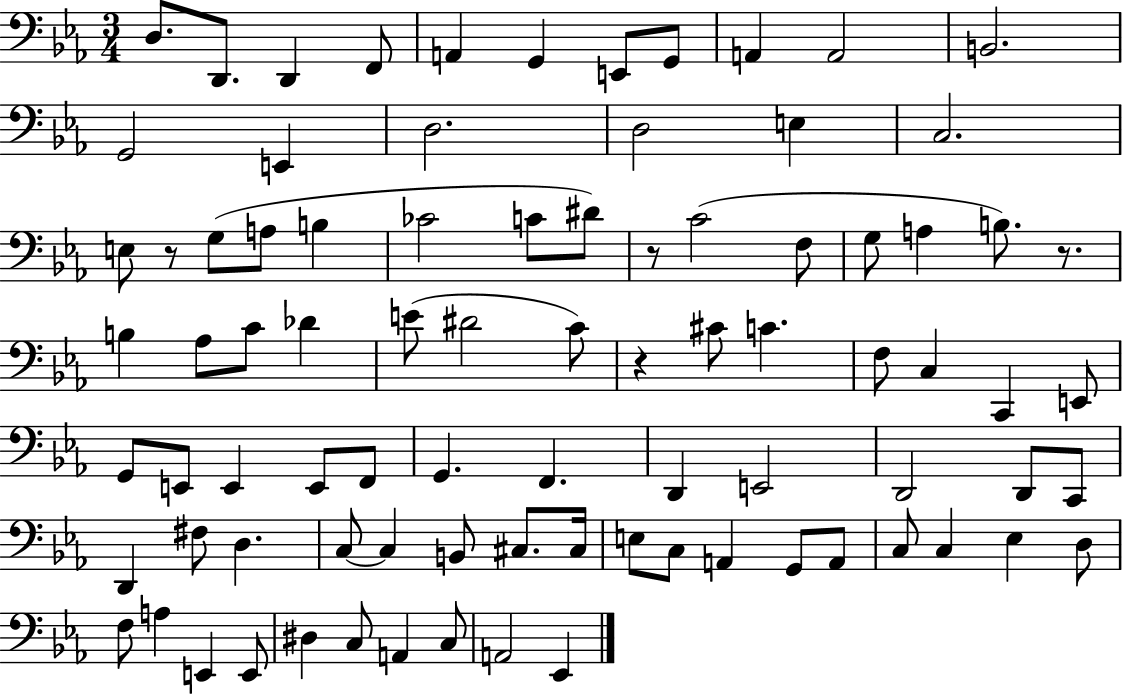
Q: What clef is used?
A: bass